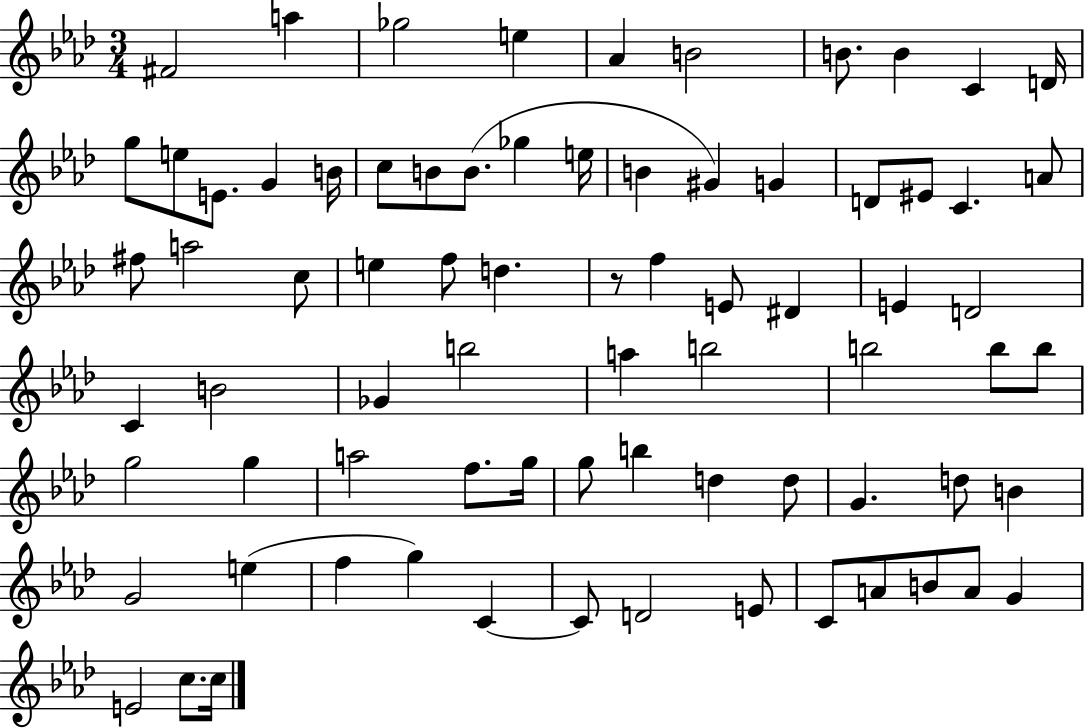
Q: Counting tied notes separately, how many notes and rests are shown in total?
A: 76